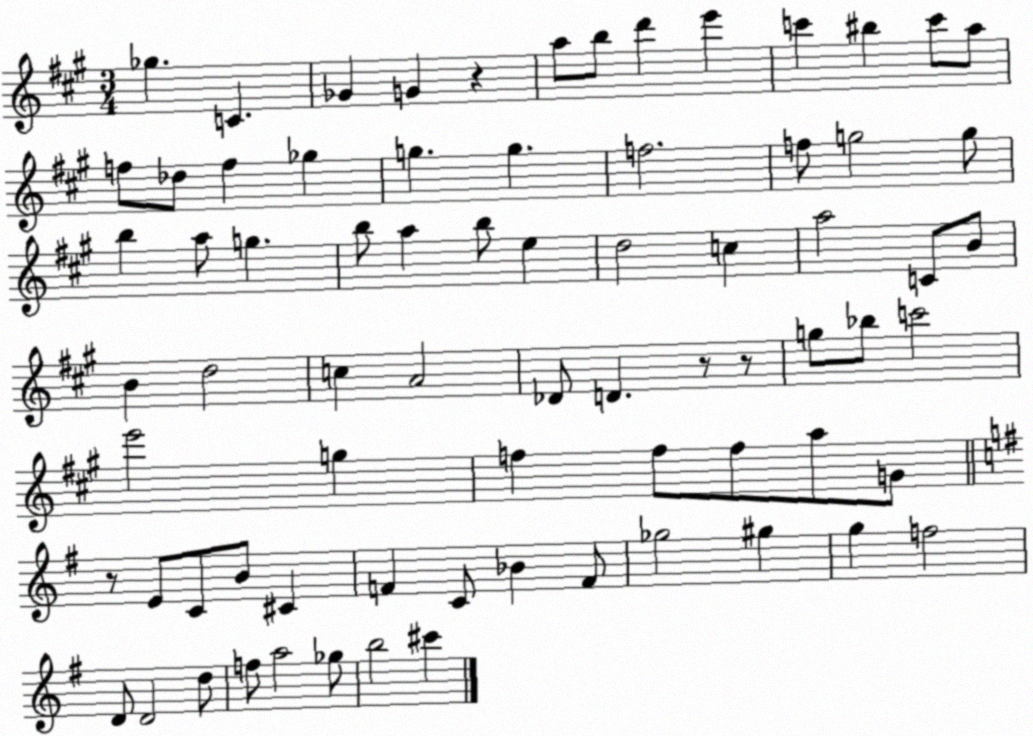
X:1
T:
M:3/4
L:1/8
K:A
_g3 =C3 | _G2 =G2 z2 | a b d'2 e'2 | =c'2 ^b2 =c' a |
=f _d =f2 _g2 | =g3 =g3 | =f6 | =f =g4 =g |
b2 a =g3 | b a2 b e2 | d4 =c2 | a4 =C B |
B2 d4 | =c2 A4 | _D =D3 z z | =g _b =c'4 |
e'4 =g2 | =f2 =f =f a =G ||
K:Em
z E C B ^C2 | =F2 C _B2 =F | _g4 ^g2 | g2 =f4 |
D D4 d | =f a4 _g | b4 ^c'2 |]